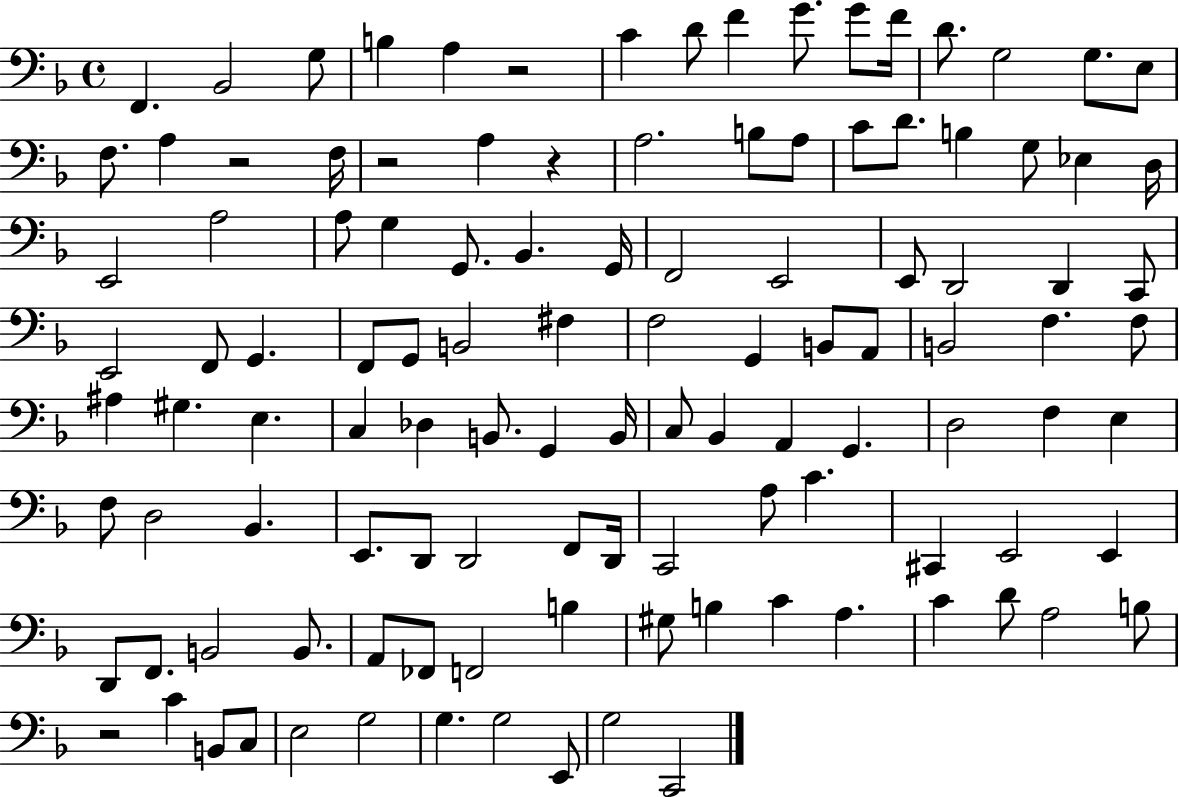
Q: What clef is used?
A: bass